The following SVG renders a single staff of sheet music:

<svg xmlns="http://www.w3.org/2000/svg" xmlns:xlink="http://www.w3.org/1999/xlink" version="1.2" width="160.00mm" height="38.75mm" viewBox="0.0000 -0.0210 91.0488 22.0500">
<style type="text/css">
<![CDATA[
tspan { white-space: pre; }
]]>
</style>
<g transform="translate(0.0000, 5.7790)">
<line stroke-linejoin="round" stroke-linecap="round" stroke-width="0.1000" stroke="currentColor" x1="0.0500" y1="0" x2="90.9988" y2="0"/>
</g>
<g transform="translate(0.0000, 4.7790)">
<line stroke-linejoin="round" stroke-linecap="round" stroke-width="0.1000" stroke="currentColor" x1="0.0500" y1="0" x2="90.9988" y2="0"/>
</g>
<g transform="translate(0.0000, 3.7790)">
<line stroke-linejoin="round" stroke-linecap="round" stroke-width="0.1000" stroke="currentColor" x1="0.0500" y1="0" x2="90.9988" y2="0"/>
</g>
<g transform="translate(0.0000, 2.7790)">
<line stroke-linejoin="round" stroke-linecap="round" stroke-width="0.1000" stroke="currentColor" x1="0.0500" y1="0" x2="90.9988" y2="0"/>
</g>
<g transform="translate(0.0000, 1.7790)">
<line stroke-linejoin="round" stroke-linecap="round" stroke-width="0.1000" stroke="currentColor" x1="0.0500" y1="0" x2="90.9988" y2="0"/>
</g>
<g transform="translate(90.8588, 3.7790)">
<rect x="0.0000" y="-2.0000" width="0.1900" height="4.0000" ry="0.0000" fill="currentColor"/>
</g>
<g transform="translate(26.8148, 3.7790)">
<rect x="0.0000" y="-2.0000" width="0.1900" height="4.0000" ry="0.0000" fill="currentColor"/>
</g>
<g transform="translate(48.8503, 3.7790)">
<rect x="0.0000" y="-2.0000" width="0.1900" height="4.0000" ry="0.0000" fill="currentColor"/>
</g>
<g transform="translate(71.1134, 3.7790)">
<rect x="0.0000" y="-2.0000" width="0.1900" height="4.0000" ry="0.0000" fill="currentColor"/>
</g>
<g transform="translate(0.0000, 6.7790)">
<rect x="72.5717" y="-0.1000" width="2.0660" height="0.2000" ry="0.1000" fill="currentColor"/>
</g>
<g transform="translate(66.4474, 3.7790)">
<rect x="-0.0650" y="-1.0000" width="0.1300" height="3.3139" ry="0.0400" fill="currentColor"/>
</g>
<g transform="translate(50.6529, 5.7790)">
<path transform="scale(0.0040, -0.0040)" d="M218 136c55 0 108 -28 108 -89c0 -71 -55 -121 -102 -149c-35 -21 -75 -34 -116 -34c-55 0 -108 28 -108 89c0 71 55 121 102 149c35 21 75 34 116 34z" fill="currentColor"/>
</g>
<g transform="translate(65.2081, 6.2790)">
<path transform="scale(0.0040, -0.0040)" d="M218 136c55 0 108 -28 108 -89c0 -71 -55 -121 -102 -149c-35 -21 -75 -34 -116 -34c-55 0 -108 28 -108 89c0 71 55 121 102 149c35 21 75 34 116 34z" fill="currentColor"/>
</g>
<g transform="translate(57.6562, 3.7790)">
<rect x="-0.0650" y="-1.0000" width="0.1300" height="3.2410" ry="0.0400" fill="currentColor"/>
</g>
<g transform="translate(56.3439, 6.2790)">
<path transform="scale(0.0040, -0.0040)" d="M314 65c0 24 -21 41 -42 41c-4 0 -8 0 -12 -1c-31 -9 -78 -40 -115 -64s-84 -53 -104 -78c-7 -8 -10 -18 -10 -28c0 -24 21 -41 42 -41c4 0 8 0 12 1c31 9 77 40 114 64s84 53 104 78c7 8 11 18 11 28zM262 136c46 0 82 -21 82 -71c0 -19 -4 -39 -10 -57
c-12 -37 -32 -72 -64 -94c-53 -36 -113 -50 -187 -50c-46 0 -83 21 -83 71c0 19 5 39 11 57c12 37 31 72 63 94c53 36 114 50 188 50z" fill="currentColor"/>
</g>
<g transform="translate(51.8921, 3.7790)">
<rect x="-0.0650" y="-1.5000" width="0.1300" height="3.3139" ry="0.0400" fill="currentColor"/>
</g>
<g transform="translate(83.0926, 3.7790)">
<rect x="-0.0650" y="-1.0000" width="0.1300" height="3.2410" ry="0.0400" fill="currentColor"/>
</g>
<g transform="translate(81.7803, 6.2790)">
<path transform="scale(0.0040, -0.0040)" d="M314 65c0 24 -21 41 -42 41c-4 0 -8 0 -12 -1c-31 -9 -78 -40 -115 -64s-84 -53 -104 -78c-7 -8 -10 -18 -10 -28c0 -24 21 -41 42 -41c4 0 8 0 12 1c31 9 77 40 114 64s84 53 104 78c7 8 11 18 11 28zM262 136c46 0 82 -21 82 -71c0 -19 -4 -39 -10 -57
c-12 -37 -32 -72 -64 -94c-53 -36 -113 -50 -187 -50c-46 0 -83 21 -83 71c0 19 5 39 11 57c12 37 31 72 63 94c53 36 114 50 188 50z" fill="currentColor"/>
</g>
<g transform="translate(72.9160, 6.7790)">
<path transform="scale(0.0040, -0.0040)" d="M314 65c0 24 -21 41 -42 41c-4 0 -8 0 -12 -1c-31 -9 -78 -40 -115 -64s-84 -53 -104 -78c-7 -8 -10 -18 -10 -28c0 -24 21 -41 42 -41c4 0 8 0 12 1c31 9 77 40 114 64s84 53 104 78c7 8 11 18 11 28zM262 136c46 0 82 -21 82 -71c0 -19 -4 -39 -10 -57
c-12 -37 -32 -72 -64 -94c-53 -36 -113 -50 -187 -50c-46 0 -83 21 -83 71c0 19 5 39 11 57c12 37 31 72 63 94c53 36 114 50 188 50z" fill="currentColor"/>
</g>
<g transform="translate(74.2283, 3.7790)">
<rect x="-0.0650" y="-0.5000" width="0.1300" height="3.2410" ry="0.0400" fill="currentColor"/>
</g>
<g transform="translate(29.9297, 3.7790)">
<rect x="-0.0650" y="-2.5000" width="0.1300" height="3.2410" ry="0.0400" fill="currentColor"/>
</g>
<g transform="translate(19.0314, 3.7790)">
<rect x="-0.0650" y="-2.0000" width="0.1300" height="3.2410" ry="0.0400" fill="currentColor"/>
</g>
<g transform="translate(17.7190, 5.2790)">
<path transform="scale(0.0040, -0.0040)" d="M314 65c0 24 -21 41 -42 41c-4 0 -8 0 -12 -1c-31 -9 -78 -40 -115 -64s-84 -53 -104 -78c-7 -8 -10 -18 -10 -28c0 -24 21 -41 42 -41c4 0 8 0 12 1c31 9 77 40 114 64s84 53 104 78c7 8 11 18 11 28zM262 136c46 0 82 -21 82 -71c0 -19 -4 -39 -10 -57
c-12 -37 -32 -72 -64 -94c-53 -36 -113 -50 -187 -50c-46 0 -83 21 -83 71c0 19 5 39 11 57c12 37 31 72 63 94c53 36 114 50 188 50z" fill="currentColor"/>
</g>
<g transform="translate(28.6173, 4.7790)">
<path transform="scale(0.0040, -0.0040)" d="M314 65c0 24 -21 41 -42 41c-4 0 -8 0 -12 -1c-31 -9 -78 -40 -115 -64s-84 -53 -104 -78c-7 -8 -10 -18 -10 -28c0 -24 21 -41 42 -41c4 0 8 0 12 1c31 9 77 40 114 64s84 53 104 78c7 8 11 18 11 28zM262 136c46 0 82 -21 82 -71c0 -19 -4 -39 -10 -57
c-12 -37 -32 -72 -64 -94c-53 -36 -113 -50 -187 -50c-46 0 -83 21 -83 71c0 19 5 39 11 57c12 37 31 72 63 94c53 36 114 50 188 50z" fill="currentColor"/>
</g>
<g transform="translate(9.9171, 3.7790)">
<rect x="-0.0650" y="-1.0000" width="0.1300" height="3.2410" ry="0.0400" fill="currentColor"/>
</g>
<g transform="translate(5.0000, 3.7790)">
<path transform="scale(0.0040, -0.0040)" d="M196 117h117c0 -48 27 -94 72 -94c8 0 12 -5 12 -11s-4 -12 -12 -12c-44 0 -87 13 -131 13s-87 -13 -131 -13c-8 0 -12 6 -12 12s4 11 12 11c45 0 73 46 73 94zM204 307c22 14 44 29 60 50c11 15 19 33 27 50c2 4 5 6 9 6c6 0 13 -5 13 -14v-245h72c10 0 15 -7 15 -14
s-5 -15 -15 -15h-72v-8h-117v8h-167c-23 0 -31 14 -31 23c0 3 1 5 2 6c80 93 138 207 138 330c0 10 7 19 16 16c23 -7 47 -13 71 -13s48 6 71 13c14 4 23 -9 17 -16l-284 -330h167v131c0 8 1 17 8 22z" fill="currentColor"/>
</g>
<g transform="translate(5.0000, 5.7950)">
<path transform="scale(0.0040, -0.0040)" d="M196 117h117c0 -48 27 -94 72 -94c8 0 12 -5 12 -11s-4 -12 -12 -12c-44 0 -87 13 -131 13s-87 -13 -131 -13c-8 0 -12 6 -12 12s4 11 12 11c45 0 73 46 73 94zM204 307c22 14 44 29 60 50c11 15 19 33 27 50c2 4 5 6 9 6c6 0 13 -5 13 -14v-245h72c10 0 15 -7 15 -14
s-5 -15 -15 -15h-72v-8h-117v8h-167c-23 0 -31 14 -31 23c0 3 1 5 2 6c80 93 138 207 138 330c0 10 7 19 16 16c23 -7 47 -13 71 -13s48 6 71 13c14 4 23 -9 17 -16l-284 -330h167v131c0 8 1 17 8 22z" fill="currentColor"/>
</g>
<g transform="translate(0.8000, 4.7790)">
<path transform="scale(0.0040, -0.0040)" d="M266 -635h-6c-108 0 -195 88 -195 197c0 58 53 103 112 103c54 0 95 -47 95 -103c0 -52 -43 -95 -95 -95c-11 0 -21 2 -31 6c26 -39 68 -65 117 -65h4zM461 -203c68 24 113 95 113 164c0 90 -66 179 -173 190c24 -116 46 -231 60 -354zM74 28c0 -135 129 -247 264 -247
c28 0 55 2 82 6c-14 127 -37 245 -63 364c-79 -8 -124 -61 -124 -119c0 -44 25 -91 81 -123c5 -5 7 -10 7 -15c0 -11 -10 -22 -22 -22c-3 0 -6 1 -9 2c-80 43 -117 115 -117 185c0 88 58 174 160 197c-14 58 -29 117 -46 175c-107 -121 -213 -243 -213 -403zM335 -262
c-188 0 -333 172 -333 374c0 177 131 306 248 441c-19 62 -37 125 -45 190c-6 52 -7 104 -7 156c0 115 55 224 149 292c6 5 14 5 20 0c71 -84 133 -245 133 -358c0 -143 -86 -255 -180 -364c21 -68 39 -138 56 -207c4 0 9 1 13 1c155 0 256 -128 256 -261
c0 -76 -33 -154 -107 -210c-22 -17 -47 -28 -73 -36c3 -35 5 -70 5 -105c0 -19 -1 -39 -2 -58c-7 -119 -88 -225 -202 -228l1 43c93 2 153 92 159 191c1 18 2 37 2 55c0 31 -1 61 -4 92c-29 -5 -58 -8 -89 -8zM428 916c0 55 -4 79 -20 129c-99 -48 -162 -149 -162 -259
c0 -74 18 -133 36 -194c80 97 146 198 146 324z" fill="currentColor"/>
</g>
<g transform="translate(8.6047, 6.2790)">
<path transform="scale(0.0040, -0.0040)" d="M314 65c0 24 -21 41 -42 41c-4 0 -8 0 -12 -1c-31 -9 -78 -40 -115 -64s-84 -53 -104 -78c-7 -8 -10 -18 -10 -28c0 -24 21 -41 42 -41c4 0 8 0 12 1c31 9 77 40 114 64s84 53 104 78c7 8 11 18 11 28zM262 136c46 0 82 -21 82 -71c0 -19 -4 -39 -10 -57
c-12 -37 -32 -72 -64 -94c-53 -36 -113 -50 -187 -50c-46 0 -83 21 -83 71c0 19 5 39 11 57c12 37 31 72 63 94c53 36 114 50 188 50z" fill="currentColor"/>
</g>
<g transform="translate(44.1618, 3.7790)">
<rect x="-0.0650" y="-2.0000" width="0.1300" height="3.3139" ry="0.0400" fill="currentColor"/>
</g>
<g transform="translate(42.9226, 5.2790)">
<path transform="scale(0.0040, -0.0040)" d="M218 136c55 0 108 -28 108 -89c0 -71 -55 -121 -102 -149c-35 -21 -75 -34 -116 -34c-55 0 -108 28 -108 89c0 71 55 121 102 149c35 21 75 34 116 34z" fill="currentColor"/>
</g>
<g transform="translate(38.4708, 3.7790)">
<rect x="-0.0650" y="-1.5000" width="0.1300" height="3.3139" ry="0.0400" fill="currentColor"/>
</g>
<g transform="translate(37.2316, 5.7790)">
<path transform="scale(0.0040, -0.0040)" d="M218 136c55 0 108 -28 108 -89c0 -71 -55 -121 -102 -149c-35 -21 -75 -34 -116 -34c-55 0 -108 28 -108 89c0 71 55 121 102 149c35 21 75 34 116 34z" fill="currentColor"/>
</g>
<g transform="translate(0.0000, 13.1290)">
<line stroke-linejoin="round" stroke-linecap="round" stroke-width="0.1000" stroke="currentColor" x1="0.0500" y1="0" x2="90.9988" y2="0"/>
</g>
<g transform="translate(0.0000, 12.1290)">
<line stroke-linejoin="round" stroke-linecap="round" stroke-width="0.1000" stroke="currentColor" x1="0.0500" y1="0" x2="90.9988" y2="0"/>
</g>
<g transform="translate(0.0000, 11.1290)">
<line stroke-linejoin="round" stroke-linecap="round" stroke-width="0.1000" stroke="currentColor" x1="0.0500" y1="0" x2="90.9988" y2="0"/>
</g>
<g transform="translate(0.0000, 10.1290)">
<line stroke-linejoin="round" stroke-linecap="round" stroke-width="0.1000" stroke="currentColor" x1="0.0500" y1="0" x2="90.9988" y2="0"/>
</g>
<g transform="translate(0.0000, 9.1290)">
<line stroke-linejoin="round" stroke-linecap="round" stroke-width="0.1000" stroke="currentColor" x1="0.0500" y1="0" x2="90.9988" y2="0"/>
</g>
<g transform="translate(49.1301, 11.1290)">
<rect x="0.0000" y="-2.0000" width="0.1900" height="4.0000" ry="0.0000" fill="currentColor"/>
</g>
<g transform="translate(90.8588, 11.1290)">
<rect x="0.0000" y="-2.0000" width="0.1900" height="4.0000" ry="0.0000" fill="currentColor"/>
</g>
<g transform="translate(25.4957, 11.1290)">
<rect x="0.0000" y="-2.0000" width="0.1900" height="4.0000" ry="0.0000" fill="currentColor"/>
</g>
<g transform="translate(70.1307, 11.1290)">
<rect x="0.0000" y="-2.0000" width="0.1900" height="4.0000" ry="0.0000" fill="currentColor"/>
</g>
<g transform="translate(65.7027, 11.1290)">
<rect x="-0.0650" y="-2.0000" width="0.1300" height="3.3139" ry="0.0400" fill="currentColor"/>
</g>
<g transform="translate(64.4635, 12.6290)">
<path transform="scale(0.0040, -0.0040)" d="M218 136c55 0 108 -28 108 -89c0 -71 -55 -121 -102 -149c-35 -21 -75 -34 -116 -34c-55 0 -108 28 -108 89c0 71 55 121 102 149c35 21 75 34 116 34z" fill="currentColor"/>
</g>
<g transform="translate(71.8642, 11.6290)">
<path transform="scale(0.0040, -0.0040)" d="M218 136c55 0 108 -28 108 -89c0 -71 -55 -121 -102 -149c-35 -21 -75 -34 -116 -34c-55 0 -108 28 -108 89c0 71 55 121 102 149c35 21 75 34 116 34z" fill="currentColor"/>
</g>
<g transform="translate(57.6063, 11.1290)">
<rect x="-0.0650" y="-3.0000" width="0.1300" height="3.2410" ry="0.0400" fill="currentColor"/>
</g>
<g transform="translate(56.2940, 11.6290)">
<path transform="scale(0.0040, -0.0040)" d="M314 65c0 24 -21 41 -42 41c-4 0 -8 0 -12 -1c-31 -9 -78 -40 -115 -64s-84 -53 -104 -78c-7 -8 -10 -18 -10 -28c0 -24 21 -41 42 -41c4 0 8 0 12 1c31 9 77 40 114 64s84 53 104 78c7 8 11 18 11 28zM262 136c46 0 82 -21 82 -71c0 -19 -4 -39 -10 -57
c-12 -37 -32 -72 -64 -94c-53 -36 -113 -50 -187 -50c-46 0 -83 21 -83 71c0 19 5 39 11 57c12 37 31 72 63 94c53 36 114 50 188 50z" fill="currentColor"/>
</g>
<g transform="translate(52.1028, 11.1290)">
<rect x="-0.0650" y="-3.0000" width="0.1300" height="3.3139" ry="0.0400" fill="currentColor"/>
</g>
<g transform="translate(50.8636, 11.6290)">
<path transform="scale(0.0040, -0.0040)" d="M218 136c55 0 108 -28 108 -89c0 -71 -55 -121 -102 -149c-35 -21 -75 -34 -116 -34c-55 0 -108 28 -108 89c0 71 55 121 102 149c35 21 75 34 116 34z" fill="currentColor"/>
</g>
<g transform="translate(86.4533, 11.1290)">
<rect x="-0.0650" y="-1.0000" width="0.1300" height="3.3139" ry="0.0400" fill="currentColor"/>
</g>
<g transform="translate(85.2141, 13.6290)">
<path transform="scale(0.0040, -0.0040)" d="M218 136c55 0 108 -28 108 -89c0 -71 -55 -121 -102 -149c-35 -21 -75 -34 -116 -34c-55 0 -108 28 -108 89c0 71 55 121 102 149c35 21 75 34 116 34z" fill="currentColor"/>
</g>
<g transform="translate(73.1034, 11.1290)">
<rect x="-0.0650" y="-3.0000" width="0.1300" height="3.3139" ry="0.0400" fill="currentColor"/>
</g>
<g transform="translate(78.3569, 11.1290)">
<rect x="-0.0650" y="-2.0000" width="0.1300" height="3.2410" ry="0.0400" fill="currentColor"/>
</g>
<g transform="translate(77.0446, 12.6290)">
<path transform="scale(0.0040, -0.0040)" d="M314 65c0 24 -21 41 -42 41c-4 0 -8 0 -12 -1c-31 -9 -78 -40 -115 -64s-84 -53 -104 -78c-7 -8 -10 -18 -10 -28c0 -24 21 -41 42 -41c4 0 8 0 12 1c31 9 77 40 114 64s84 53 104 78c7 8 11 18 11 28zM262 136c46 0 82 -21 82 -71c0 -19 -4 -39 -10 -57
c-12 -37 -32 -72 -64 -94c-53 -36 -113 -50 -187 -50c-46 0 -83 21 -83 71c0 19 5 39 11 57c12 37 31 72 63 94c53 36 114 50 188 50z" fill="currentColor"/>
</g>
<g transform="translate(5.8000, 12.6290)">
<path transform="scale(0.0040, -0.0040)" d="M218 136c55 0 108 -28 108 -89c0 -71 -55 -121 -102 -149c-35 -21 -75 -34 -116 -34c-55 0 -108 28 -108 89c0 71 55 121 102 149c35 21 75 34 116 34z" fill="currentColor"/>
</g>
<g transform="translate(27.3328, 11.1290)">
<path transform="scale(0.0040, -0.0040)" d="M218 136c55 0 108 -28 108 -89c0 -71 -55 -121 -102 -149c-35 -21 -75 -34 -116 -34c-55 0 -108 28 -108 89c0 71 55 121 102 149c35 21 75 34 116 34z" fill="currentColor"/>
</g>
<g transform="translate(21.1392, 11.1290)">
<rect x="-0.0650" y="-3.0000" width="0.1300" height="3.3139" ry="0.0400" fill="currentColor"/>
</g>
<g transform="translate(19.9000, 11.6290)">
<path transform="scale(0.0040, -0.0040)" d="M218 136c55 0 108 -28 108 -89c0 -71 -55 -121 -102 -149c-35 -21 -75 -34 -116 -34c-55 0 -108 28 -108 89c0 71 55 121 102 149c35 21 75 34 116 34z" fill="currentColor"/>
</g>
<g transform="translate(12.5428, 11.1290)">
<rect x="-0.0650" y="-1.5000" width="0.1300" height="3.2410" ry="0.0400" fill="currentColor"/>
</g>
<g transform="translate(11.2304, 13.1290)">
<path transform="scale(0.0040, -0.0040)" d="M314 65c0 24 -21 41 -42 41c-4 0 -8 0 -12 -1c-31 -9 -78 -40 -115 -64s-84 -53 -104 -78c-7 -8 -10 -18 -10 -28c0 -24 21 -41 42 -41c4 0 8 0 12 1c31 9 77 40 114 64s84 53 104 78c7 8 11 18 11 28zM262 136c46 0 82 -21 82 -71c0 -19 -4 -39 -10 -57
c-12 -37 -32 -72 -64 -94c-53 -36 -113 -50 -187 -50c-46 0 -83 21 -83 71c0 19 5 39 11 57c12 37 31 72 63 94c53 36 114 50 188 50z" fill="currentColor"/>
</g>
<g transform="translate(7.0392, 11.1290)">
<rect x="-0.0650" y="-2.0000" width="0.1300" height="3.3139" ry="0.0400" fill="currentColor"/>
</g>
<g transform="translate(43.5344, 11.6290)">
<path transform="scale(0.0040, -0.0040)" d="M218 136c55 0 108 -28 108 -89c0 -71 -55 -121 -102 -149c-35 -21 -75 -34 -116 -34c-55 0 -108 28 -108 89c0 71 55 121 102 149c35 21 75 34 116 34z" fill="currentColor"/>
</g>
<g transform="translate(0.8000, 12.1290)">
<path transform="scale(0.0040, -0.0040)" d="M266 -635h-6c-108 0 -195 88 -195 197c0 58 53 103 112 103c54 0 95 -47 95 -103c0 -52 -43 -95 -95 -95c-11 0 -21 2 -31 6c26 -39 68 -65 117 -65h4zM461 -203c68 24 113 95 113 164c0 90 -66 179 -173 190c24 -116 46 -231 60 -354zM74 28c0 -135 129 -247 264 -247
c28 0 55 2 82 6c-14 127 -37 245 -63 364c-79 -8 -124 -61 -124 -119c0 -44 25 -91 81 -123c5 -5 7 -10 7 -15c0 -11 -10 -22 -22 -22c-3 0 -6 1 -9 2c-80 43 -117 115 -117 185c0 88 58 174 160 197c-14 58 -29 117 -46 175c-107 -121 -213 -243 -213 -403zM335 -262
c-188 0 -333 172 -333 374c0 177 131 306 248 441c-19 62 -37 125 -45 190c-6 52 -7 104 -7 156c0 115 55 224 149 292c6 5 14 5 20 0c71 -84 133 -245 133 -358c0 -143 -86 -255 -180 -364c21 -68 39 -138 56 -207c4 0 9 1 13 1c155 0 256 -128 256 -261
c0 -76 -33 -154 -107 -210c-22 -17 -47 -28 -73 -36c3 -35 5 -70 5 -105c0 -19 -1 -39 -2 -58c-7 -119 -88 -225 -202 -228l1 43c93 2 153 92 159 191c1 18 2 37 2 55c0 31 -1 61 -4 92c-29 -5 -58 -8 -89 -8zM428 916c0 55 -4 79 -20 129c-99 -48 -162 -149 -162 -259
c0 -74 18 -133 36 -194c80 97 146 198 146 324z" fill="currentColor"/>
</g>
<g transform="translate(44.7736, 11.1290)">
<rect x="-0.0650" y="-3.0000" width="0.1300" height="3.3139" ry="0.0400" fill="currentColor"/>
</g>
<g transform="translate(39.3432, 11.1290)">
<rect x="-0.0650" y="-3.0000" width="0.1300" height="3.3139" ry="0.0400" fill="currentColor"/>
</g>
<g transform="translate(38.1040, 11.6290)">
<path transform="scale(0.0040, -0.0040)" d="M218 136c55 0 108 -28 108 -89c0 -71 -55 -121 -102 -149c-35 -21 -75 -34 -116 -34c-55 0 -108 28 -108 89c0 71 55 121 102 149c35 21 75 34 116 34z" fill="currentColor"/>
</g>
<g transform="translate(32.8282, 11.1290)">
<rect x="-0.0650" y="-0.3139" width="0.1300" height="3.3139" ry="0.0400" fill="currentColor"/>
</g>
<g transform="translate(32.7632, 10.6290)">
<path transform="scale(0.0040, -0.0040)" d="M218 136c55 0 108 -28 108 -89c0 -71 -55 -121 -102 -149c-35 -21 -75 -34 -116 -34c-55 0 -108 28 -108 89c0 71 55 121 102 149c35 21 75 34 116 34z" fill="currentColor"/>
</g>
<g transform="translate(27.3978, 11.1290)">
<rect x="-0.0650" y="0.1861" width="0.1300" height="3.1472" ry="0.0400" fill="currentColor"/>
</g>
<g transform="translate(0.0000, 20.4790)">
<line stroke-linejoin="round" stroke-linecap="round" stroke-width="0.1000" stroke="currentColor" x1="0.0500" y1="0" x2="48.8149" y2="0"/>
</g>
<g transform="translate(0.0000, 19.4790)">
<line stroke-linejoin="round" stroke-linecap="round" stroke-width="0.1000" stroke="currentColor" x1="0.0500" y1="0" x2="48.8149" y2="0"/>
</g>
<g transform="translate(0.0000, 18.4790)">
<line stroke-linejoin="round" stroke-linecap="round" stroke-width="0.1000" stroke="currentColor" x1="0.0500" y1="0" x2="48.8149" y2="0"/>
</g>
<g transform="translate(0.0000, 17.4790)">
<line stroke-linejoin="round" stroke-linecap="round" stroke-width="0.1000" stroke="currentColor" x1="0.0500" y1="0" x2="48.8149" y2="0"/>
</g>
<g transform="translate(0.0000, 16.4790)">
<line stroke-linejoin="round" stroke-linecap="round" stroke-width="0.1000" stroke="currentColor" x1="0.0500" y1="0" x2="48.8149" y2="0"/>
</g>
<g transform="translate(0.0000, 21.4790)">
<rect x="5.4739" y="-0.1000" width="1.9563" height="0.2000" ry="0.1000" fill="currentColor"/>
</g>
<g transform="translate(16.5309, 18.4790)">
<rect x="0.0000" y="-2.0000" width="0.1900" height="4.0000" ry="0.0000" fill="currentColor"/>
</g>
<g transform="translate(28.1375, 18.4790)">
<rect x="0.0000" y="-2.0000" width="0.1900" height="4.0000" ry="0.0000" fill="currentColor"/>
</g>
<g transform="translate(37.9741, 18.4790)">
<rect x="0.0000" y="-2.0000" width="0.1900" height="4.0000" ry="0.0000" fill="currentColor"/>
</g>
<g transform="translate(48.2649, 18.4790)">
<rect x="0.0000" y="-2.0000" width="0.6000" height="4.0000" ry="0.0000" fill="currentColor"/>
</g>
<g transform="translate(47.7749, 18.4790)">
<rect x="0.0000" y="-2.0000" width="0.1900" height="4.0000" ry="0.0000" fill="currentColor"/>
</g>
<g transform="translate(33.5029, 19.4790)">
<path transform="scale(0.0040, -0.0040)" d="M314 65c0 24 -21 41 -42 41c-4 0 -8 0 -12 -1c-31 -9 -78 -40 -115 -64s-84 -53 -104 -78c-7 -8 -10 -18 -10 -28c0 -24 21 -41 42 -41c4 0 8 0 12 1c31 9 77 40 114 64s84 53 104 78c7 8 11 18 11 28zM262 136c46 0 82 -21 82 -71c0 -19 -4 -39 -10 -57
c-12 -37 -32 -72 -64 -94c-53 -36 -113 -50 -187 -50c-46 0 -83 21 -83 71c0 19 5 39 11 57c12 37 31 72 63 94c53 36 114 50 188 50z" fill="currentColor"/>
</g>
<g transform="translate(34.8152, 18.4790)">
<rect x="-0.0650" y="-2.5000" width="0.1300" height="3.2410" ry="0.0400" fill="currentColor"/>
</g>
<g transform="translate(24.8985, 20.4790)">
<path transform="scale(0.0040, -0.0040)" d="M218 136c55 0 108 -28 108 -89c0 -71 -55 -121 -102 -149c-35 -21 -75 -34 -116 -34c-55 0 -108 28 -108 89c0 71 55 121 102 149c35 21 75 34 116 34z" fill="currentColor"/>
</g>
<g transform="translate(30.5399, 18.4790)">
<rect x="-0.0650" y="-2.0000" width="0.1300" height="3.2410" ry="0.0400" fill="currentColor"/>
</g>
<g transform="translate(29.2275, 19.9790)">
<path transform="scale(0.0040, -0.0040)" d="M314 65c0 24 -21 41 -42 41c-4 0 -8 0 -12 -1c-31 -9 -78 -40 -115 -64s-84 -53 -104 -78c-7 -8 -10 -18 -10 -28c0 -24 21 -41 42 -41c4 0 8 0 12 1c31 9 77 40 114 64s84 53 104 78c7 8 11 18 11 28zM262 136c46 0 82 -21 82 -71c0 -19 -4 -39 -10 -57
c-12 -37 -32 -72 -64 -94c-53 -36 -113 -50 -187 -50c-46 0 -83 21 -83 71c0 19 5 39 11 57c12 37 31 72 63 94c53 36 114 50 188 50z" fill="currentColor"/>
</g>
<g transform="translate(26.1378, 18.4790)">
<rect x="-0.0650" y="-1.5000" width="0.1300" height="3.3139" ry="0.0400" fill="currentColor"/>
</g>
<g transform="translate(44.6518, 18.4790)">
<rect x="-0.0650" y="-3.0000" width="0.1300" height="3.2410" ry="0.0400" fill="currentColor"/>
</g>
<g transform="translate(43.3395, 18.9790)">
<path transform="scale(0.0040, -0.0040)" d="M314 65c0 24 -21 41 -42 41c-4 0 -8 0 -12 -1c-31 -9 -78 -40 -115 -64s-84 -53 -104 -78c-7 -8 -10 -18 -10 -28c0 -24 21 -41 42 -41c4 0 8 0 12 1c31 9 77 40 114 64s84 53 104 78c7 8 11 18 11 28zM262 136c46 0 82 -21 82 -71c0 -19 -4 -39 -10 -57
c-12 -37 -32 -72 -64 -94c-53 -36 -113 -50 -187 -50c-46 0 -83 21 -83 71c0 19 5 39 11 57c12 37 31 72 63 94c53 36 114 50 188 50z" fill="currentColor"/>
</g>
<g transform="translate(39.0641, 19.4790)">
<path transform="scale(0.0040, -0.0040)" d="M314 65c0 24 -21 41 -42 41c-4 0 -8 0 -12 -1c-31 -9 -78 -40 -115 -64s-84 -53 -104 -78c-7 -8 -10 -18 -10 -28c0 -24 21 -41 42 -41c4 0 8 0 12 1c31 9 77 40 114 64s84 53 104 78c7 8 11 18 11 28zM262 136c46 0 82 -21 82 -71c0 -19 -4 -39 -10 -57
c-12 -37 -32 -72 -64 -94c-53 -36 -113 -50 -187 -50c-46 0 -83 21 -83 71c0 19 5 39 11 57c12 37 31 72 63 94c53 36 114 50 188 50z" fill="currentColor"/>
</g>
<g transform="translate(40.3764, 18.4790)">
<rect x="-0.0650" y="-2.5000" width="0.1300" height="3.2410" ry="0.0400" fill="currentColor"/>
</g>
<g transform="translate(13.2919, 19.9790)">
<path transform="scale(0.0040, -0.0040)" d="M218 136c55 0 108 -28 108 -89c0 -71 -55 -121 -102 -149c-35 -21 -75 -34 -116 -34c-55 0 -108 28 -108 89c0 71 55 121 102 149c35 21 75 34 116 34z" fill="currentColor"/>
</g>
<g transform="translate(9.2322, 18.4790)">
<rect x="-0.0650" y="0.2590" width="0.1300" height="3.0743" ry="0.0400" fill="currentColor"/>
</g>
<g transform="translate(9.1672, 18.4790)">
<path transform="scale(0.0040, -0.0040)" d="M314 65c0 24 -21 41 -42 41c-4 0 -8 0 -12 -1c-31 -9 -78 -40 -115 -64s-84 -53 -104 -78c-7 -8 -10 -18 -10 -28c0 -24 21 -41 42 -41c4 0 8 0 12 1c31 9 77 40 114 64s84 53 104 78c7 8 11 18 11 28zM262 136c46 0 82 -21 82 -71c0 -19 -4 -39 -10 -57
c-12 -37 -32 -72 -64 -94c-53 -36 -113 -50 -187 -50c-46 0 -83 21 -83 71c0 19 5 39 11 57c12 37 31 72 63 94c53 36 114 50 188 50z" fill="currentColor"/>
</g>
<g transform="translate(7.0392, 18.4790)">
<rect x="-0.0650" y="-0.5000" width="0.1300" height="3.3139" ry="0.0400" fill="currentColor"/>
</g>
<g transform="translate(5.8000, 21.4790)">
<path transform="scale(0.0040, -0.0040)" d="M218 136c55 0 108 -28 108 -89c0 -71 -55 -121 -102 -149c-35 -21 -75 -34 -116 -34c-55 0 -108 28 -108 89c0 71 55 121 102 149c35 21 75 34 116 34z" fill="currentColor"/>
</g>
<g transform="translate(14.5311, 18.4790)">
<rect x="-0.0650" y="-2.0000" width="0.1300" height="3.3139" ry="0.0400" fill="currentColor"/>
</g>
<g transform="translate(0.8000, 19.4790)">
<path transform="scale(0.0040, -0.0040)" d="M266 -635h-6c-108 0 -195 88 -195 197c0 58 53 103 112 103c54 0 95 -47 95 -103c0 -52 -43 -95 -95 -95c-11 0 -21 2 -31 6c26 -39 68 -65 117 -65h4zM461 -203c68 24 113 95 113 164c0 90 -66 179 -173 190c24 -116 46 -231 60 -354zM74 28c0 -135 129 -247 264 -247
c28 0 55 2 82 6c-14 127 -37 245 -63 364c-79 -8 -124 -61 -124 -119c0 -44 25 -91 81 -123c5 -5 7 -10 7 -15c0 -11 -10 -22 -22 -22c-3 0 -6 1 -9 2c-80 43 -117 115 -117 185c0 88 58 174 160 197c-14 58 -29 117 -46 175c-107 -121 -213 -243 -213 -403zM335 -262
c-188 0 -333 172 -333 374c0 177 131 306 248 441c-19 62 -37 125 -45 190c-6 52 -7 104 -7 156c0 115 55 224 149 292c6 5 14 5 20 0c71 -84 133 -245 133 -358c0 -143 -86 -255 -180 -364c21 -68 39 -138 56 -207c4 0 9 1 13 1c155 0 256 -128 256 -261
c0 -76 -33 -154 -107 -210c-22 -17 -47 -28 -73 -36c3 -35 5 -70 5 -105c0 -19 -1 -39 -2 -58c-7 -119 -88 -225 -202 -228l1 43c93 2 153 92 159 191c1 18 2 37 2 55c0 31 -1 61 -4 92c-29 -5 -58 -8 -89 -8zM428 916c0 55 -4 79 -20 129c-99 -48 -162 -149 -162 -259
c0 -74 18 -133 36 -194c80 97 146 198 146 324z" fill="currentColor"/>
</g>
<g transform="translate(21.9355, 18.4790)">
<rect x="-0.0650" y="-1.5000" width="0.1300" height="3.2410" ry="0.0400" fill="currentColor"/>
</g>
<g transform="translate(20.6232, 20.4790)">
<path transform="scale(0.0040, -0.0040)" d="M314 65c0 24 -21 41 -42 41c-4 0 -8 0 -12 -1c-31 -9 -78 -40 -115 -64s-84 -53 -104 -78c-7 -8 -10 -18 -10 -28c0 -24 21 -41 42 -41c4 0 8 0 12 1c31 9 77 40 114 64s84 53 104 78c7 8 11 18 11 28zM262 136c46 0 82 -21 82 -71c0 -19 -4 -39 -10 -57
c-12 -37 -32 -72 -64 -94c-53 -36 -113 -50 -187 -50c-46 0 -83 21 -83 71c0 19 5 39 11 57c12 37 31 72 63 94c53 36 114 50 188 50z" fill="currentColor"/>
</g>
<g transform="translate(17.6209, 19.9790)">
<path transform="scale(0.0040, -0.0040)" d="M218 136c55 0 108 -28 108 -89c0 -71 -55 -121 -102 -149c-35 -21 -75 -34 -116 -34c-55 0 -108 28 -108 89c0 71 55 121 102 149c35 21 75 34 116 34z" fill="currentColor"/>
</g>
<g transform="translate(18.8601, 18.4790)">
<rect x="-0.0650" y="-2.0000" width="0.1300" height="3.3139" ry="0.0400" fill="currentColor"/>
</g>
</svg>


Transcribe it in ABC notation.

X:1
T:
M:4/4
L:1/8
K:C
D4 F4 | G4 E2 F2 | E2 D4 D2 | C4 D4 |
F2 E4 A2 | B2 c2 A2 A2 | A2 A4 F2 | A2 F4 D2 |
C2 B4 F2 | F2 E4 E2 | F4 G4 | G4 A4 |]